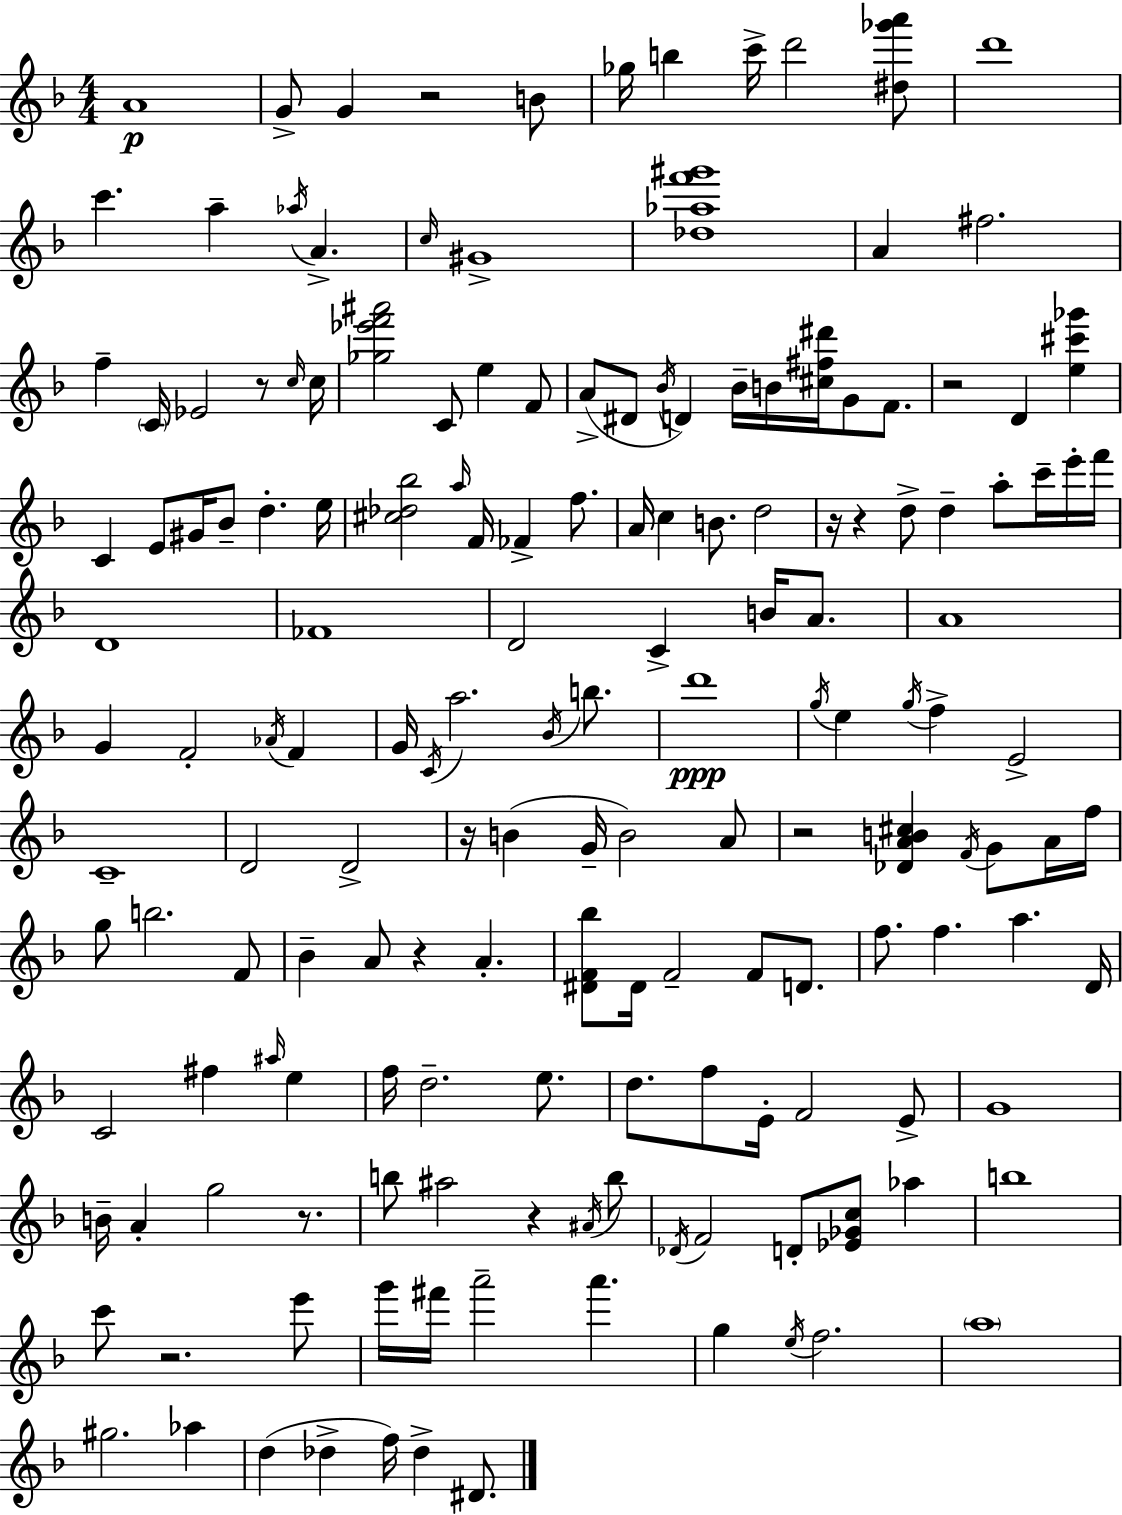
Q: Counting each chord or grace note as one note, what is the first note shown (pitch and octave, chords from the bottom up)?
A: A4